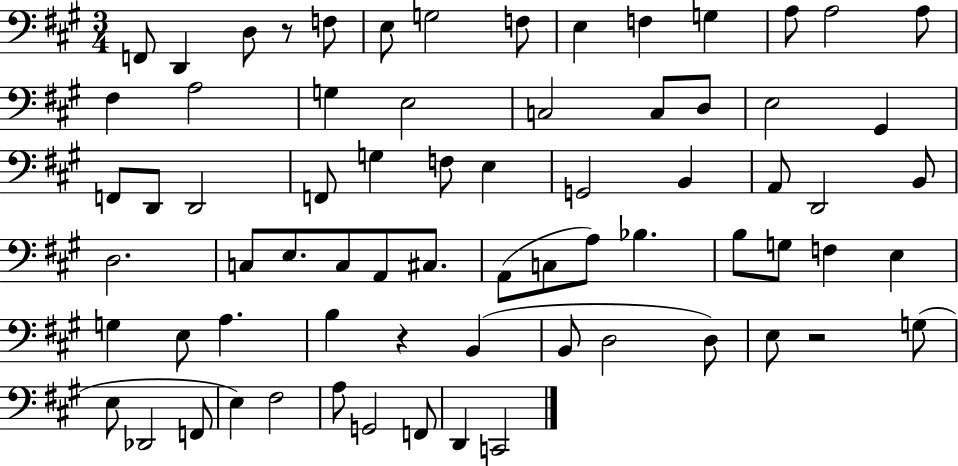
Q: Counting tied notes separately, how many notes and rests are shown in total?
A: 71